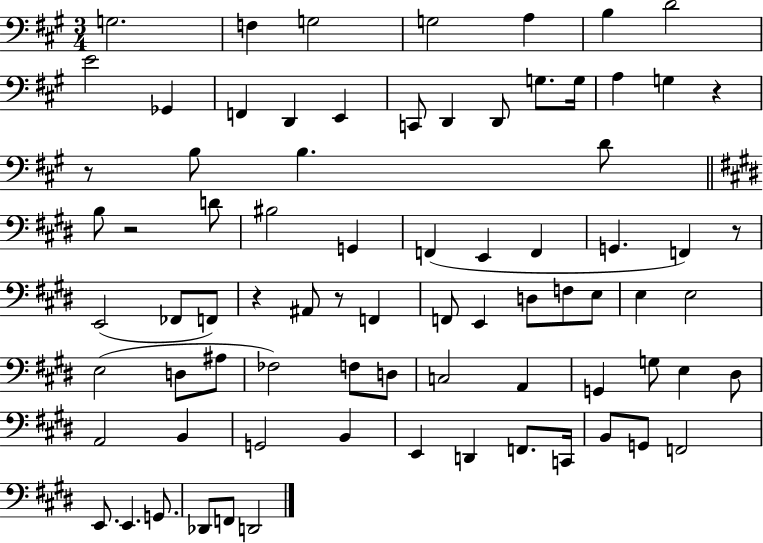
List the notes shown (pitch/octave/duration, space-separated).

G3/h. F3/q G3/h G3/h A3/q B3/q D4/h E4/h Gb2/q F2/q D2/q E2/q C2/e D2/q D2/e G3/e. G3/s A3/q G3/q R/q R/e B3/e B3/q. D4/e B3/e R/h D4/e B#3/h G2/q F2/q E2/q F2/q G2/q. F2/q R/e E2/h Fb2/e F2/e R/q A#2/e R/e F2/q F2/e E2/q D3/e F3/e E3/e E3/q E3/h E3/h D3/e A#3/e Fb3/h F3/e D3/e C3/h A2/q G2/q G3/e E3/q D#3/e A2/h B2/q G2/h B2/q E2/q D2/q F2/e. C2/s B2/e G2/e F2/h E2/e. E2/q. G2/e. Db2/e F2/e D2/h